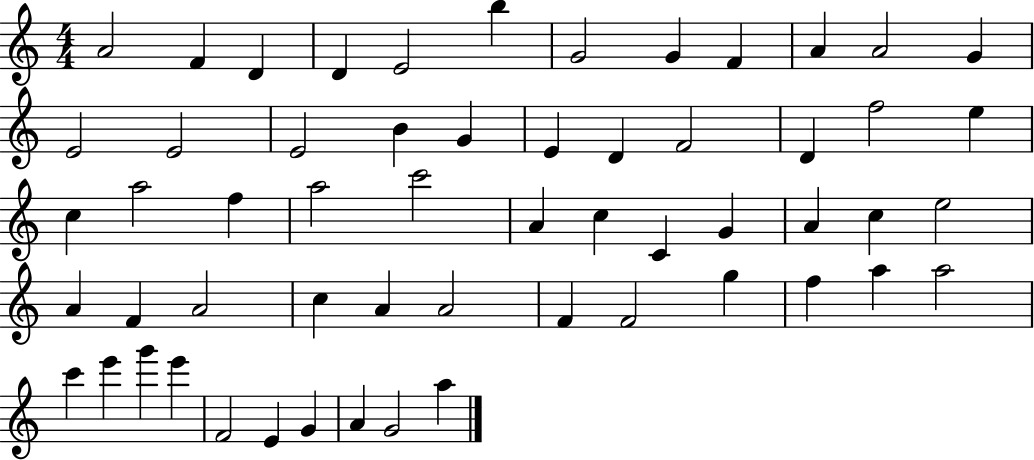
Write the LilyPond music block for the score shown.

{
  \clef treble
  \numericTimeSignature
  \time 4/4
  \key c \major
  a'2 f'4 d'4 | d'4 e'2 b''4 | g'2 g'4 f'4 | a'4 a'2 g'4 | \break e'2 e'2 | e'2 b'4 g'4 | e'4 d'4 f'2 | d'4 f''2 e''4 | \break c''4 a''2 f''4 | a''2 c'''2 | a'4 c''4 c'4 g'4 | a'4 c''4 e''2 | \break a'4 f'4 a'2 | c''4 a'4 a'2 | f'4 f'2 g''4 | f''4 a''4 a''2 | \break c'''4 e'''4 g'''4 e'''4 | f'2 e'4 g'4 | a'4 g'2 a''4 | \bar "|."
}